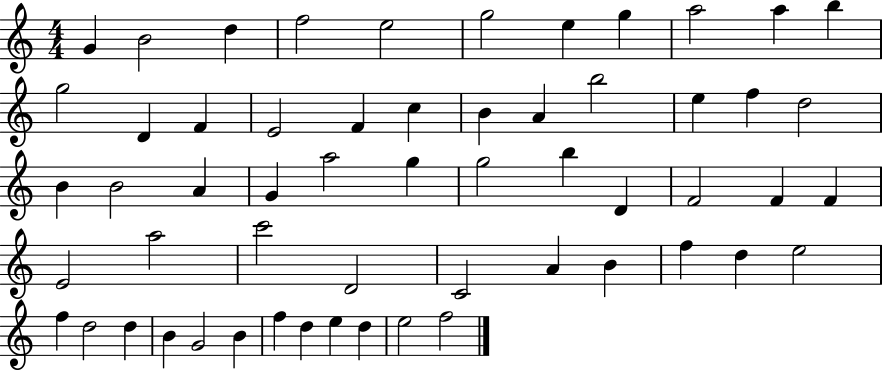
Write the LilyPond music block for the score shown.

{
  \clef treble
  \numericTimeSignature
  \time 4/4
  \key c \major
  g'4 b'2 d''4 | f''2 e''2 | g''2 e''4 g''4 | a''2 a''4 b''4 | \break g''2 d'4 f'4 | e'2 f'4 c''4 | b'4 a'4 b''2 | e''4 f''4 d''2 | \break b'4 b'2 a'4 | g'4 a''2 g''4 | g''2 b''4 d'4 | f'2 f'4 f'4 | \break e'2 a''2 | c'''2 d'2 | c'2 a'4 b'4 | f''4 d''4 e''2 | \break f''4 d''2 d''4 | b'4 g'2 b'4 | f''4 d''4 e''4 d''4 | e''2 f''2 | \break \bar "|."
}